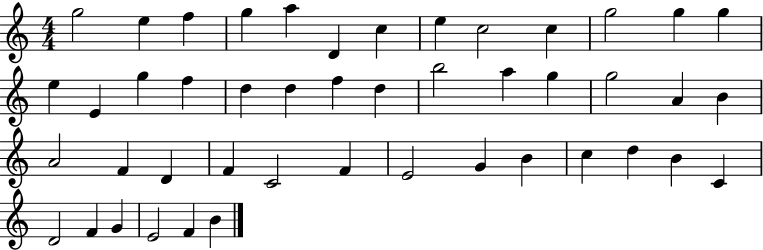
X:1
T:
M:4/4
L:1/8
K:C
g4 e2 f2 | g2 a2 D2 c2 | e2 c4 c2 | g4 g2 g2 |
e2 E2 g2 f2 | d2 d2 f2 d2 | b4 a2 g2 | g4 A2 B2 |
A4 F2 D2 | F2 C4 F2 | E4 G2 B2 | c2 d2 B2 C2 |
D4 F2 G2 | E4 F2 B2 |]